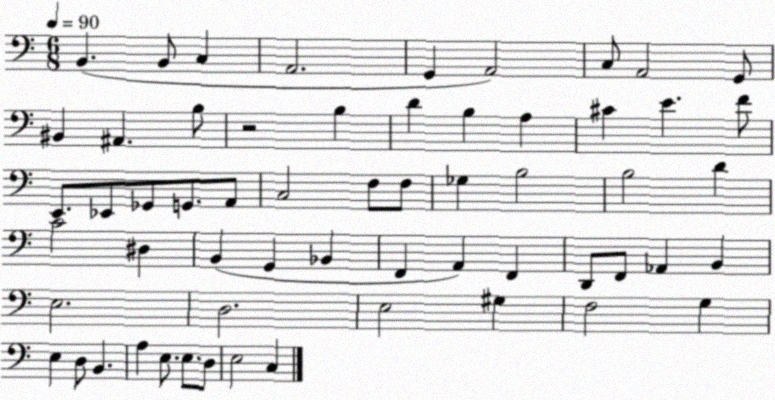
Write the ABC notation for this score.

X:1
T:
M:6/8
L:1/8
Q:1/4=90
K:C clef=bass
(B,,3 B,, C,2 | A,,6 | G,,2 A,,4) | C, A,,4 G,, |
^B,,2 ^A,,3 =B, | z4 B,2 | D2 B,2 A,2 | ^C2 E3 F |
E,,3/2 _E,, _G,, =G,,3/2 A,, | C,4 F, F, | _G,2 B,4 | B,4 D2 |
C4 ^D,2 | (B,,2 G,,2 _B,,2 | F,,2 A,,2) F,,2 | D,, F,, _A,,2 B,,2 |
E,6 | D,6 | E,4 ^G,2 | F,4 G,2 |
E,2 D, B,,3 | A,2 E,3/2 E,3/2 D, | E,4 C,2 |]